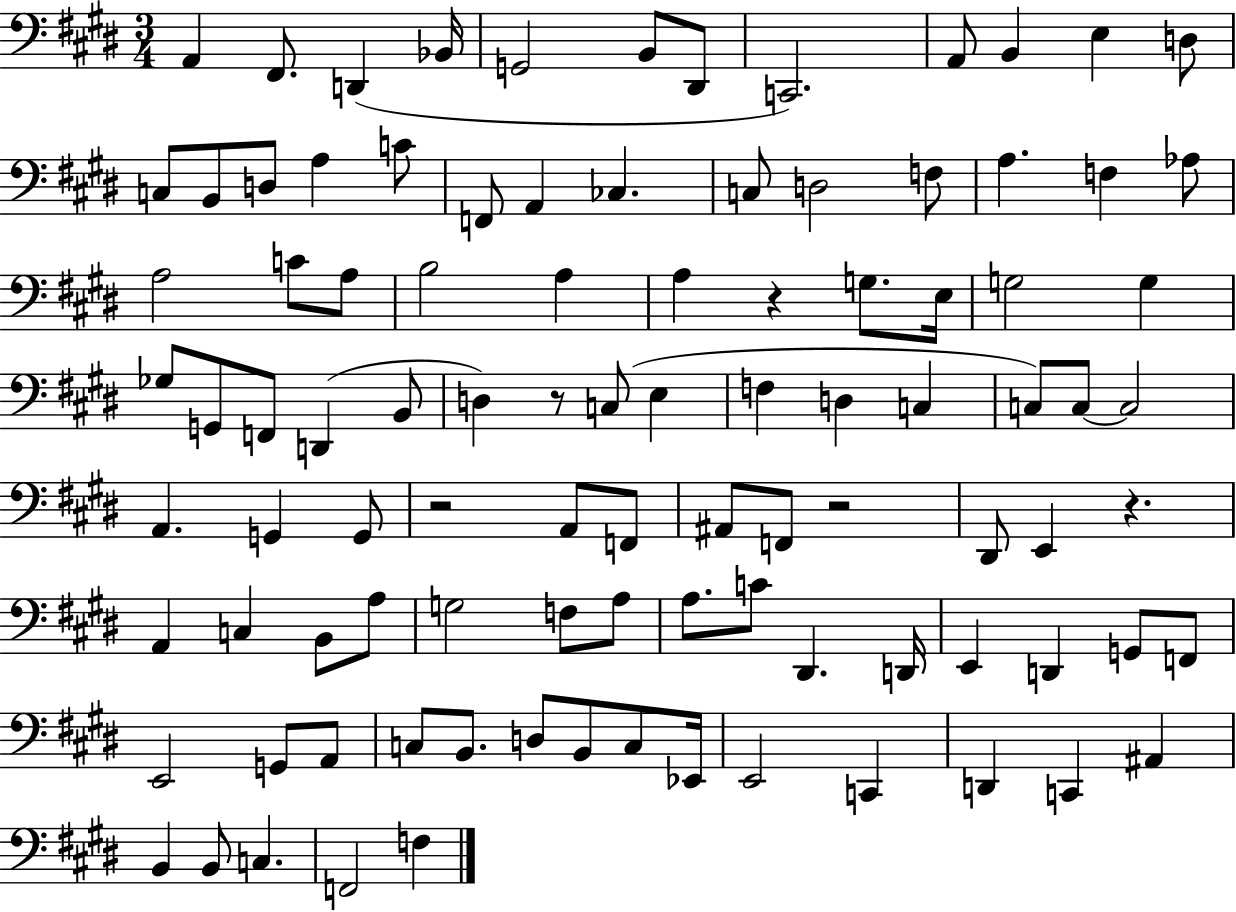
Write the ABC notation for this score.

X:1
T:
M:3/4
L:1/8
K:E clef=bass
A,,2 F,,3/2 (=D,,2 _B,,/2 | =G,,4 B,, D,, | =C,,6) | A,, B,,2 E,2 =D, |
=C, B,, =D, A,2 =C | =F,, A,,2 _C,3 | =C, =D,4 =F, | A,3 =F,2 _A, |
A,4 =C A, | B,4 A,2 | A,2 z2 =G,3/2 E,/2 | =G,4 =G,2 |
_G, =G,, =F,, (=D,,2 B,, | =D,2) z (=C, E,2 | =F,2 =D,2 =C,2 | =C,) =C,- =C,4 |
A,,3 =G,,2 =G,, | z4 A,, =F,, | ^A,, =F,, z4 | D,, E,,2 z3 |
A,,2 =C,2 B,, A, | =G,4 =F, A, | A,3/2 =C D,,3 =D,,/2 | E,,2 =D,,2 =G,, =F,, |
E,,4 =G,, A,, | =C, B,,3/2 =D, B,, =C, _E,,/2 | E,,4 =C,,2 | =D,,2 =C,,2 ^A,,2 |
B,,2 B,, =C,3 | =F,,4 =F,2 |]